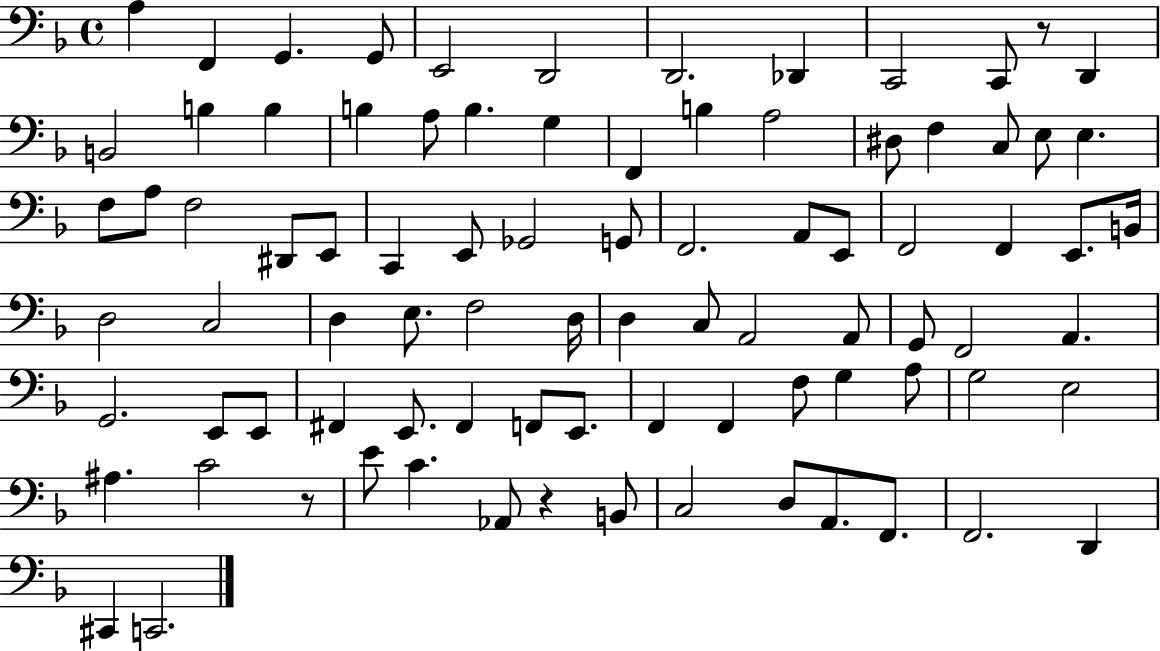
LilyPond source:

{
  \clef bass
  \time 4/4
  \defaultTimeSignature
  \key f \major
  a4 f,4 g,4. g,8 | e,2 d,2 | d,2. des,4 | c,2 c,8 r8 d,4 | \break b,2 b4 b4 | b4 a8 b4. g4 | f,4 b4 a2 | dis8 f4 c8 e8 e4. | \break f8 a8 f2 dis,8 e,8 | c,4 e,8 ges,2 g,8 | f,2. a,8 e,8 | f,2 f,4 e,8. b,16 | \break d2 c2 | d4 e8. f2 d16 | d4 c8 a,2 a,8 | g,8 f,2 a,4. | \break g,2. e,8 e,8 | fis,4 e,8. fis,4 f,8 e,8. | f,4 f,4 f8 g4 a8 | g2 e2 | \break ais4. c'2 r8 | e'8 c'4. aes,8 r4 b,8 | c2 d8 a,8. f,8. | f,2. d,4 | \break cis,4 c,2. | \bar "|."
}